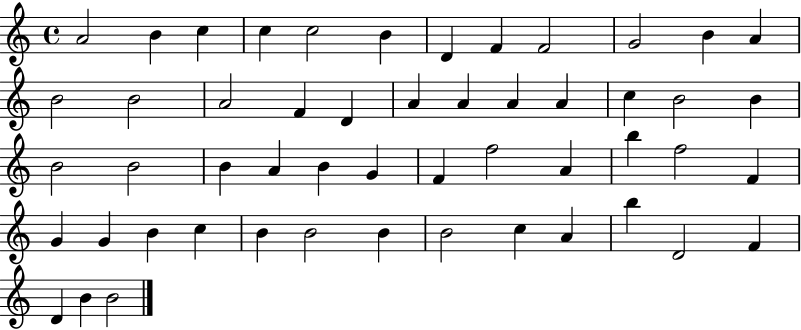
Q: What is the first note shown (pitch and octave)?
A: A4